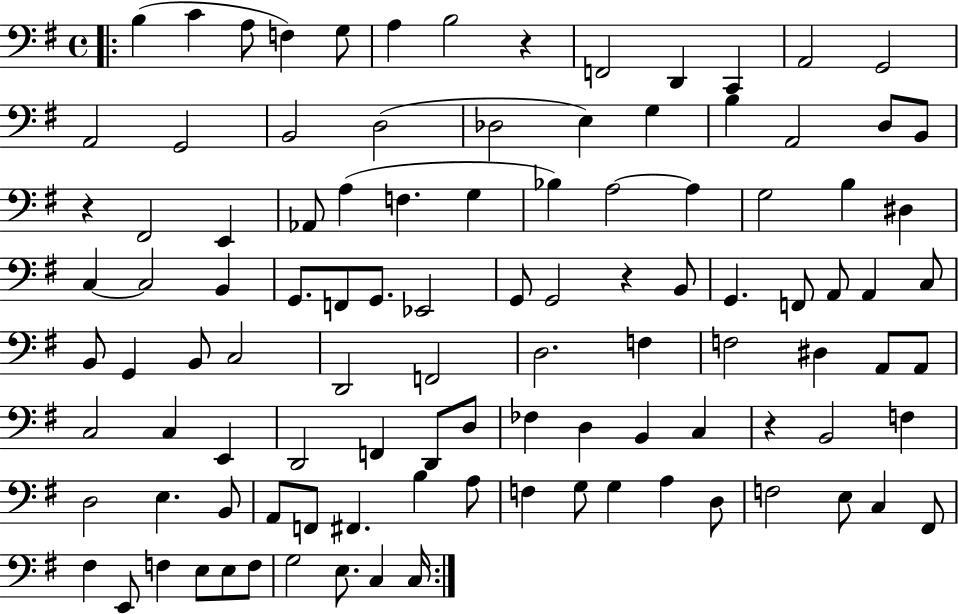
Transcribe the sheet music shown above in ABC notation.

X:1
T:
M:C
L:1/8
K:G clef=bass
|: (B,2 C2 A, =F,2) G, | A,2 B,4 z2 | =F,,4 D,,2 C,,2 | A,,4 G,,4 |
A,,4 G,,4 | B,,4 (D,4 | _D,4 E,2) G,2 | B,2 A,,4 D, B,, |
z2 F,,4 E,,2 | _A,, (=A,2 =F,3 G,2 | _B,2) A,4- A,2 | G,4 B,2 ^D,2 |
C,2- C,4 B,,2 | G,,3/2 =F,, G,,3/2 _E,,4 | G,, G,,4 z2 B,, | G,,3 =F,, A,, A,,2 C, |
B,, G,,2 B,, C,4 | D,,4 =F,,4 | D,6 =F,2 | =F,4 ^D,2 A,, A,, |
C,4 C,2 E,,2 | D,,4 =F,,2 D,, D, | _F,2 D,2 B,,2 C,2 | z2 B,,4 =F,2 |
D,4 E,3 B,, | A,, =F,, ^F,,3 B,2 A, | =F,2 G, G,2 A,2 D, | =F,4 E, C,2 ^F,, |
F,2 E,, =F,2 E, E, =F, | G,4 E,3/2 C,2 C,/2 :|